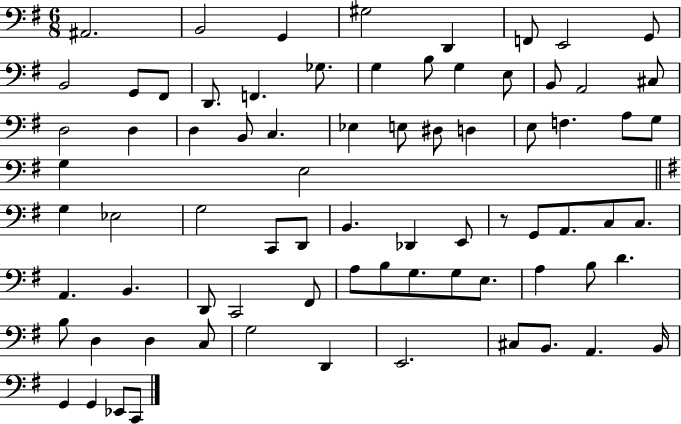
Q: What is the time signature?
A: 6/8